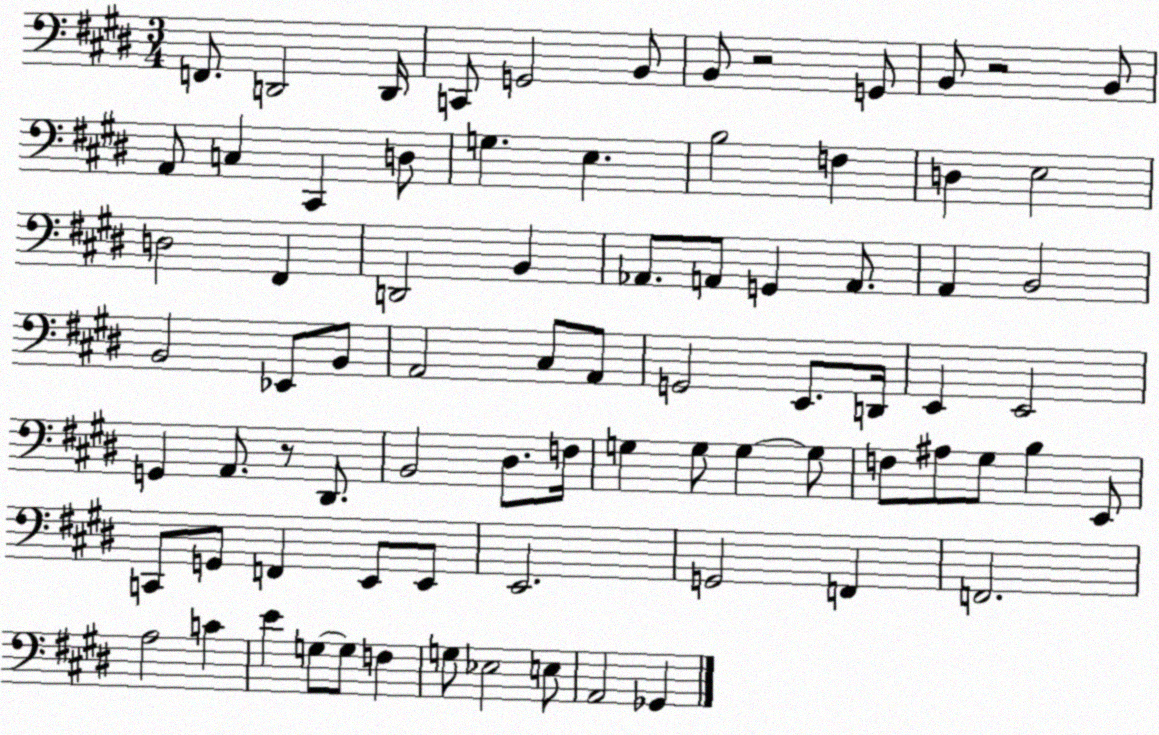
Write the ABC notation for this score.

X:1
T:
M:3/4
L:1/8
K:E clef=bass
=F,,3/2 =D,,4 =D,,/2 | =C,, =G,,4 B,, | B,, z4 =G,, | B,, z4 B,, |
A,, =C,2 ^C,,2 =D, | =G,3 E,3 | B,4 =F,2 | =D,2 E,4 |
=D,4 F,,2 | =D,,4 B,,2 | _A,,3/2 =A,, =G,,2 =A,,3/2 | A,,2 B,,4 |
B,,4 _E,, B,, | A,,4 C, A,, | =G,,4 E,,3/2 =D,,/2 | E,,2 E,,4 |
=G,,2 A,,3/2 z D,,3/2 | B,,4 D,3/2 =F,/2 | =G,2 =G, =G,2- =G, | =F, ^A, G, B,2 E,, |
=C,, =G,, =F,,2 E,, E,, | E,,6 | =G,,4 =F,,2 | =F,,6 |
A,4 =C2 | E2 =G,- =G, =F,2 | =G, _E,4 =E, | A,,4 _G,,2 |]